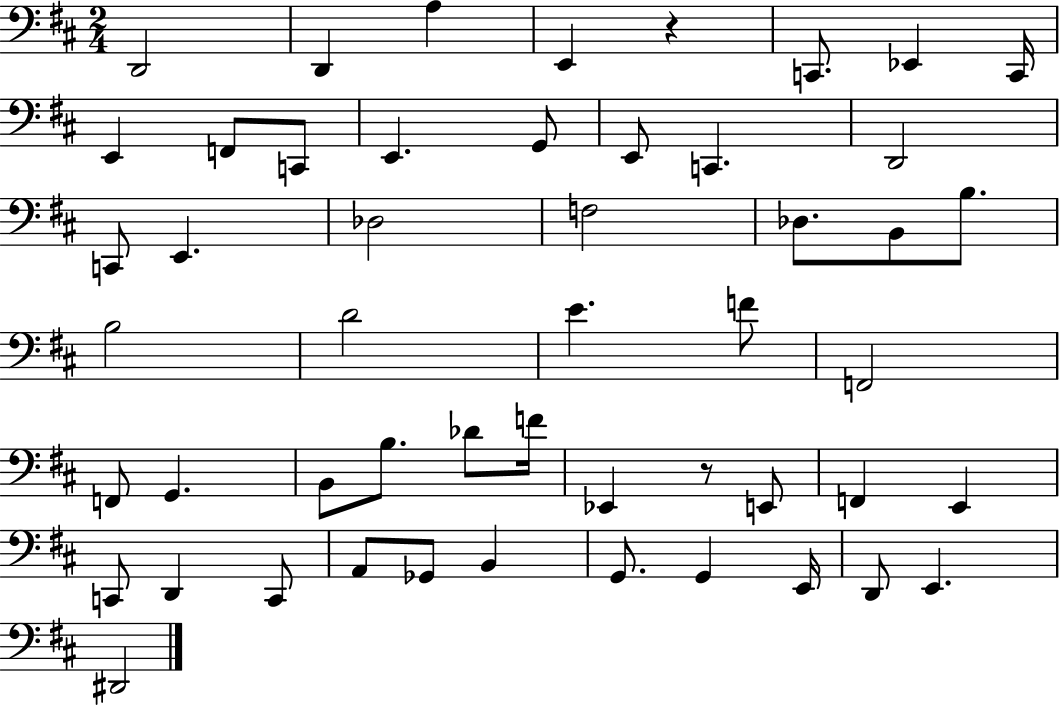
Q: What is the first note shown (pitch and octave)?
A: D2